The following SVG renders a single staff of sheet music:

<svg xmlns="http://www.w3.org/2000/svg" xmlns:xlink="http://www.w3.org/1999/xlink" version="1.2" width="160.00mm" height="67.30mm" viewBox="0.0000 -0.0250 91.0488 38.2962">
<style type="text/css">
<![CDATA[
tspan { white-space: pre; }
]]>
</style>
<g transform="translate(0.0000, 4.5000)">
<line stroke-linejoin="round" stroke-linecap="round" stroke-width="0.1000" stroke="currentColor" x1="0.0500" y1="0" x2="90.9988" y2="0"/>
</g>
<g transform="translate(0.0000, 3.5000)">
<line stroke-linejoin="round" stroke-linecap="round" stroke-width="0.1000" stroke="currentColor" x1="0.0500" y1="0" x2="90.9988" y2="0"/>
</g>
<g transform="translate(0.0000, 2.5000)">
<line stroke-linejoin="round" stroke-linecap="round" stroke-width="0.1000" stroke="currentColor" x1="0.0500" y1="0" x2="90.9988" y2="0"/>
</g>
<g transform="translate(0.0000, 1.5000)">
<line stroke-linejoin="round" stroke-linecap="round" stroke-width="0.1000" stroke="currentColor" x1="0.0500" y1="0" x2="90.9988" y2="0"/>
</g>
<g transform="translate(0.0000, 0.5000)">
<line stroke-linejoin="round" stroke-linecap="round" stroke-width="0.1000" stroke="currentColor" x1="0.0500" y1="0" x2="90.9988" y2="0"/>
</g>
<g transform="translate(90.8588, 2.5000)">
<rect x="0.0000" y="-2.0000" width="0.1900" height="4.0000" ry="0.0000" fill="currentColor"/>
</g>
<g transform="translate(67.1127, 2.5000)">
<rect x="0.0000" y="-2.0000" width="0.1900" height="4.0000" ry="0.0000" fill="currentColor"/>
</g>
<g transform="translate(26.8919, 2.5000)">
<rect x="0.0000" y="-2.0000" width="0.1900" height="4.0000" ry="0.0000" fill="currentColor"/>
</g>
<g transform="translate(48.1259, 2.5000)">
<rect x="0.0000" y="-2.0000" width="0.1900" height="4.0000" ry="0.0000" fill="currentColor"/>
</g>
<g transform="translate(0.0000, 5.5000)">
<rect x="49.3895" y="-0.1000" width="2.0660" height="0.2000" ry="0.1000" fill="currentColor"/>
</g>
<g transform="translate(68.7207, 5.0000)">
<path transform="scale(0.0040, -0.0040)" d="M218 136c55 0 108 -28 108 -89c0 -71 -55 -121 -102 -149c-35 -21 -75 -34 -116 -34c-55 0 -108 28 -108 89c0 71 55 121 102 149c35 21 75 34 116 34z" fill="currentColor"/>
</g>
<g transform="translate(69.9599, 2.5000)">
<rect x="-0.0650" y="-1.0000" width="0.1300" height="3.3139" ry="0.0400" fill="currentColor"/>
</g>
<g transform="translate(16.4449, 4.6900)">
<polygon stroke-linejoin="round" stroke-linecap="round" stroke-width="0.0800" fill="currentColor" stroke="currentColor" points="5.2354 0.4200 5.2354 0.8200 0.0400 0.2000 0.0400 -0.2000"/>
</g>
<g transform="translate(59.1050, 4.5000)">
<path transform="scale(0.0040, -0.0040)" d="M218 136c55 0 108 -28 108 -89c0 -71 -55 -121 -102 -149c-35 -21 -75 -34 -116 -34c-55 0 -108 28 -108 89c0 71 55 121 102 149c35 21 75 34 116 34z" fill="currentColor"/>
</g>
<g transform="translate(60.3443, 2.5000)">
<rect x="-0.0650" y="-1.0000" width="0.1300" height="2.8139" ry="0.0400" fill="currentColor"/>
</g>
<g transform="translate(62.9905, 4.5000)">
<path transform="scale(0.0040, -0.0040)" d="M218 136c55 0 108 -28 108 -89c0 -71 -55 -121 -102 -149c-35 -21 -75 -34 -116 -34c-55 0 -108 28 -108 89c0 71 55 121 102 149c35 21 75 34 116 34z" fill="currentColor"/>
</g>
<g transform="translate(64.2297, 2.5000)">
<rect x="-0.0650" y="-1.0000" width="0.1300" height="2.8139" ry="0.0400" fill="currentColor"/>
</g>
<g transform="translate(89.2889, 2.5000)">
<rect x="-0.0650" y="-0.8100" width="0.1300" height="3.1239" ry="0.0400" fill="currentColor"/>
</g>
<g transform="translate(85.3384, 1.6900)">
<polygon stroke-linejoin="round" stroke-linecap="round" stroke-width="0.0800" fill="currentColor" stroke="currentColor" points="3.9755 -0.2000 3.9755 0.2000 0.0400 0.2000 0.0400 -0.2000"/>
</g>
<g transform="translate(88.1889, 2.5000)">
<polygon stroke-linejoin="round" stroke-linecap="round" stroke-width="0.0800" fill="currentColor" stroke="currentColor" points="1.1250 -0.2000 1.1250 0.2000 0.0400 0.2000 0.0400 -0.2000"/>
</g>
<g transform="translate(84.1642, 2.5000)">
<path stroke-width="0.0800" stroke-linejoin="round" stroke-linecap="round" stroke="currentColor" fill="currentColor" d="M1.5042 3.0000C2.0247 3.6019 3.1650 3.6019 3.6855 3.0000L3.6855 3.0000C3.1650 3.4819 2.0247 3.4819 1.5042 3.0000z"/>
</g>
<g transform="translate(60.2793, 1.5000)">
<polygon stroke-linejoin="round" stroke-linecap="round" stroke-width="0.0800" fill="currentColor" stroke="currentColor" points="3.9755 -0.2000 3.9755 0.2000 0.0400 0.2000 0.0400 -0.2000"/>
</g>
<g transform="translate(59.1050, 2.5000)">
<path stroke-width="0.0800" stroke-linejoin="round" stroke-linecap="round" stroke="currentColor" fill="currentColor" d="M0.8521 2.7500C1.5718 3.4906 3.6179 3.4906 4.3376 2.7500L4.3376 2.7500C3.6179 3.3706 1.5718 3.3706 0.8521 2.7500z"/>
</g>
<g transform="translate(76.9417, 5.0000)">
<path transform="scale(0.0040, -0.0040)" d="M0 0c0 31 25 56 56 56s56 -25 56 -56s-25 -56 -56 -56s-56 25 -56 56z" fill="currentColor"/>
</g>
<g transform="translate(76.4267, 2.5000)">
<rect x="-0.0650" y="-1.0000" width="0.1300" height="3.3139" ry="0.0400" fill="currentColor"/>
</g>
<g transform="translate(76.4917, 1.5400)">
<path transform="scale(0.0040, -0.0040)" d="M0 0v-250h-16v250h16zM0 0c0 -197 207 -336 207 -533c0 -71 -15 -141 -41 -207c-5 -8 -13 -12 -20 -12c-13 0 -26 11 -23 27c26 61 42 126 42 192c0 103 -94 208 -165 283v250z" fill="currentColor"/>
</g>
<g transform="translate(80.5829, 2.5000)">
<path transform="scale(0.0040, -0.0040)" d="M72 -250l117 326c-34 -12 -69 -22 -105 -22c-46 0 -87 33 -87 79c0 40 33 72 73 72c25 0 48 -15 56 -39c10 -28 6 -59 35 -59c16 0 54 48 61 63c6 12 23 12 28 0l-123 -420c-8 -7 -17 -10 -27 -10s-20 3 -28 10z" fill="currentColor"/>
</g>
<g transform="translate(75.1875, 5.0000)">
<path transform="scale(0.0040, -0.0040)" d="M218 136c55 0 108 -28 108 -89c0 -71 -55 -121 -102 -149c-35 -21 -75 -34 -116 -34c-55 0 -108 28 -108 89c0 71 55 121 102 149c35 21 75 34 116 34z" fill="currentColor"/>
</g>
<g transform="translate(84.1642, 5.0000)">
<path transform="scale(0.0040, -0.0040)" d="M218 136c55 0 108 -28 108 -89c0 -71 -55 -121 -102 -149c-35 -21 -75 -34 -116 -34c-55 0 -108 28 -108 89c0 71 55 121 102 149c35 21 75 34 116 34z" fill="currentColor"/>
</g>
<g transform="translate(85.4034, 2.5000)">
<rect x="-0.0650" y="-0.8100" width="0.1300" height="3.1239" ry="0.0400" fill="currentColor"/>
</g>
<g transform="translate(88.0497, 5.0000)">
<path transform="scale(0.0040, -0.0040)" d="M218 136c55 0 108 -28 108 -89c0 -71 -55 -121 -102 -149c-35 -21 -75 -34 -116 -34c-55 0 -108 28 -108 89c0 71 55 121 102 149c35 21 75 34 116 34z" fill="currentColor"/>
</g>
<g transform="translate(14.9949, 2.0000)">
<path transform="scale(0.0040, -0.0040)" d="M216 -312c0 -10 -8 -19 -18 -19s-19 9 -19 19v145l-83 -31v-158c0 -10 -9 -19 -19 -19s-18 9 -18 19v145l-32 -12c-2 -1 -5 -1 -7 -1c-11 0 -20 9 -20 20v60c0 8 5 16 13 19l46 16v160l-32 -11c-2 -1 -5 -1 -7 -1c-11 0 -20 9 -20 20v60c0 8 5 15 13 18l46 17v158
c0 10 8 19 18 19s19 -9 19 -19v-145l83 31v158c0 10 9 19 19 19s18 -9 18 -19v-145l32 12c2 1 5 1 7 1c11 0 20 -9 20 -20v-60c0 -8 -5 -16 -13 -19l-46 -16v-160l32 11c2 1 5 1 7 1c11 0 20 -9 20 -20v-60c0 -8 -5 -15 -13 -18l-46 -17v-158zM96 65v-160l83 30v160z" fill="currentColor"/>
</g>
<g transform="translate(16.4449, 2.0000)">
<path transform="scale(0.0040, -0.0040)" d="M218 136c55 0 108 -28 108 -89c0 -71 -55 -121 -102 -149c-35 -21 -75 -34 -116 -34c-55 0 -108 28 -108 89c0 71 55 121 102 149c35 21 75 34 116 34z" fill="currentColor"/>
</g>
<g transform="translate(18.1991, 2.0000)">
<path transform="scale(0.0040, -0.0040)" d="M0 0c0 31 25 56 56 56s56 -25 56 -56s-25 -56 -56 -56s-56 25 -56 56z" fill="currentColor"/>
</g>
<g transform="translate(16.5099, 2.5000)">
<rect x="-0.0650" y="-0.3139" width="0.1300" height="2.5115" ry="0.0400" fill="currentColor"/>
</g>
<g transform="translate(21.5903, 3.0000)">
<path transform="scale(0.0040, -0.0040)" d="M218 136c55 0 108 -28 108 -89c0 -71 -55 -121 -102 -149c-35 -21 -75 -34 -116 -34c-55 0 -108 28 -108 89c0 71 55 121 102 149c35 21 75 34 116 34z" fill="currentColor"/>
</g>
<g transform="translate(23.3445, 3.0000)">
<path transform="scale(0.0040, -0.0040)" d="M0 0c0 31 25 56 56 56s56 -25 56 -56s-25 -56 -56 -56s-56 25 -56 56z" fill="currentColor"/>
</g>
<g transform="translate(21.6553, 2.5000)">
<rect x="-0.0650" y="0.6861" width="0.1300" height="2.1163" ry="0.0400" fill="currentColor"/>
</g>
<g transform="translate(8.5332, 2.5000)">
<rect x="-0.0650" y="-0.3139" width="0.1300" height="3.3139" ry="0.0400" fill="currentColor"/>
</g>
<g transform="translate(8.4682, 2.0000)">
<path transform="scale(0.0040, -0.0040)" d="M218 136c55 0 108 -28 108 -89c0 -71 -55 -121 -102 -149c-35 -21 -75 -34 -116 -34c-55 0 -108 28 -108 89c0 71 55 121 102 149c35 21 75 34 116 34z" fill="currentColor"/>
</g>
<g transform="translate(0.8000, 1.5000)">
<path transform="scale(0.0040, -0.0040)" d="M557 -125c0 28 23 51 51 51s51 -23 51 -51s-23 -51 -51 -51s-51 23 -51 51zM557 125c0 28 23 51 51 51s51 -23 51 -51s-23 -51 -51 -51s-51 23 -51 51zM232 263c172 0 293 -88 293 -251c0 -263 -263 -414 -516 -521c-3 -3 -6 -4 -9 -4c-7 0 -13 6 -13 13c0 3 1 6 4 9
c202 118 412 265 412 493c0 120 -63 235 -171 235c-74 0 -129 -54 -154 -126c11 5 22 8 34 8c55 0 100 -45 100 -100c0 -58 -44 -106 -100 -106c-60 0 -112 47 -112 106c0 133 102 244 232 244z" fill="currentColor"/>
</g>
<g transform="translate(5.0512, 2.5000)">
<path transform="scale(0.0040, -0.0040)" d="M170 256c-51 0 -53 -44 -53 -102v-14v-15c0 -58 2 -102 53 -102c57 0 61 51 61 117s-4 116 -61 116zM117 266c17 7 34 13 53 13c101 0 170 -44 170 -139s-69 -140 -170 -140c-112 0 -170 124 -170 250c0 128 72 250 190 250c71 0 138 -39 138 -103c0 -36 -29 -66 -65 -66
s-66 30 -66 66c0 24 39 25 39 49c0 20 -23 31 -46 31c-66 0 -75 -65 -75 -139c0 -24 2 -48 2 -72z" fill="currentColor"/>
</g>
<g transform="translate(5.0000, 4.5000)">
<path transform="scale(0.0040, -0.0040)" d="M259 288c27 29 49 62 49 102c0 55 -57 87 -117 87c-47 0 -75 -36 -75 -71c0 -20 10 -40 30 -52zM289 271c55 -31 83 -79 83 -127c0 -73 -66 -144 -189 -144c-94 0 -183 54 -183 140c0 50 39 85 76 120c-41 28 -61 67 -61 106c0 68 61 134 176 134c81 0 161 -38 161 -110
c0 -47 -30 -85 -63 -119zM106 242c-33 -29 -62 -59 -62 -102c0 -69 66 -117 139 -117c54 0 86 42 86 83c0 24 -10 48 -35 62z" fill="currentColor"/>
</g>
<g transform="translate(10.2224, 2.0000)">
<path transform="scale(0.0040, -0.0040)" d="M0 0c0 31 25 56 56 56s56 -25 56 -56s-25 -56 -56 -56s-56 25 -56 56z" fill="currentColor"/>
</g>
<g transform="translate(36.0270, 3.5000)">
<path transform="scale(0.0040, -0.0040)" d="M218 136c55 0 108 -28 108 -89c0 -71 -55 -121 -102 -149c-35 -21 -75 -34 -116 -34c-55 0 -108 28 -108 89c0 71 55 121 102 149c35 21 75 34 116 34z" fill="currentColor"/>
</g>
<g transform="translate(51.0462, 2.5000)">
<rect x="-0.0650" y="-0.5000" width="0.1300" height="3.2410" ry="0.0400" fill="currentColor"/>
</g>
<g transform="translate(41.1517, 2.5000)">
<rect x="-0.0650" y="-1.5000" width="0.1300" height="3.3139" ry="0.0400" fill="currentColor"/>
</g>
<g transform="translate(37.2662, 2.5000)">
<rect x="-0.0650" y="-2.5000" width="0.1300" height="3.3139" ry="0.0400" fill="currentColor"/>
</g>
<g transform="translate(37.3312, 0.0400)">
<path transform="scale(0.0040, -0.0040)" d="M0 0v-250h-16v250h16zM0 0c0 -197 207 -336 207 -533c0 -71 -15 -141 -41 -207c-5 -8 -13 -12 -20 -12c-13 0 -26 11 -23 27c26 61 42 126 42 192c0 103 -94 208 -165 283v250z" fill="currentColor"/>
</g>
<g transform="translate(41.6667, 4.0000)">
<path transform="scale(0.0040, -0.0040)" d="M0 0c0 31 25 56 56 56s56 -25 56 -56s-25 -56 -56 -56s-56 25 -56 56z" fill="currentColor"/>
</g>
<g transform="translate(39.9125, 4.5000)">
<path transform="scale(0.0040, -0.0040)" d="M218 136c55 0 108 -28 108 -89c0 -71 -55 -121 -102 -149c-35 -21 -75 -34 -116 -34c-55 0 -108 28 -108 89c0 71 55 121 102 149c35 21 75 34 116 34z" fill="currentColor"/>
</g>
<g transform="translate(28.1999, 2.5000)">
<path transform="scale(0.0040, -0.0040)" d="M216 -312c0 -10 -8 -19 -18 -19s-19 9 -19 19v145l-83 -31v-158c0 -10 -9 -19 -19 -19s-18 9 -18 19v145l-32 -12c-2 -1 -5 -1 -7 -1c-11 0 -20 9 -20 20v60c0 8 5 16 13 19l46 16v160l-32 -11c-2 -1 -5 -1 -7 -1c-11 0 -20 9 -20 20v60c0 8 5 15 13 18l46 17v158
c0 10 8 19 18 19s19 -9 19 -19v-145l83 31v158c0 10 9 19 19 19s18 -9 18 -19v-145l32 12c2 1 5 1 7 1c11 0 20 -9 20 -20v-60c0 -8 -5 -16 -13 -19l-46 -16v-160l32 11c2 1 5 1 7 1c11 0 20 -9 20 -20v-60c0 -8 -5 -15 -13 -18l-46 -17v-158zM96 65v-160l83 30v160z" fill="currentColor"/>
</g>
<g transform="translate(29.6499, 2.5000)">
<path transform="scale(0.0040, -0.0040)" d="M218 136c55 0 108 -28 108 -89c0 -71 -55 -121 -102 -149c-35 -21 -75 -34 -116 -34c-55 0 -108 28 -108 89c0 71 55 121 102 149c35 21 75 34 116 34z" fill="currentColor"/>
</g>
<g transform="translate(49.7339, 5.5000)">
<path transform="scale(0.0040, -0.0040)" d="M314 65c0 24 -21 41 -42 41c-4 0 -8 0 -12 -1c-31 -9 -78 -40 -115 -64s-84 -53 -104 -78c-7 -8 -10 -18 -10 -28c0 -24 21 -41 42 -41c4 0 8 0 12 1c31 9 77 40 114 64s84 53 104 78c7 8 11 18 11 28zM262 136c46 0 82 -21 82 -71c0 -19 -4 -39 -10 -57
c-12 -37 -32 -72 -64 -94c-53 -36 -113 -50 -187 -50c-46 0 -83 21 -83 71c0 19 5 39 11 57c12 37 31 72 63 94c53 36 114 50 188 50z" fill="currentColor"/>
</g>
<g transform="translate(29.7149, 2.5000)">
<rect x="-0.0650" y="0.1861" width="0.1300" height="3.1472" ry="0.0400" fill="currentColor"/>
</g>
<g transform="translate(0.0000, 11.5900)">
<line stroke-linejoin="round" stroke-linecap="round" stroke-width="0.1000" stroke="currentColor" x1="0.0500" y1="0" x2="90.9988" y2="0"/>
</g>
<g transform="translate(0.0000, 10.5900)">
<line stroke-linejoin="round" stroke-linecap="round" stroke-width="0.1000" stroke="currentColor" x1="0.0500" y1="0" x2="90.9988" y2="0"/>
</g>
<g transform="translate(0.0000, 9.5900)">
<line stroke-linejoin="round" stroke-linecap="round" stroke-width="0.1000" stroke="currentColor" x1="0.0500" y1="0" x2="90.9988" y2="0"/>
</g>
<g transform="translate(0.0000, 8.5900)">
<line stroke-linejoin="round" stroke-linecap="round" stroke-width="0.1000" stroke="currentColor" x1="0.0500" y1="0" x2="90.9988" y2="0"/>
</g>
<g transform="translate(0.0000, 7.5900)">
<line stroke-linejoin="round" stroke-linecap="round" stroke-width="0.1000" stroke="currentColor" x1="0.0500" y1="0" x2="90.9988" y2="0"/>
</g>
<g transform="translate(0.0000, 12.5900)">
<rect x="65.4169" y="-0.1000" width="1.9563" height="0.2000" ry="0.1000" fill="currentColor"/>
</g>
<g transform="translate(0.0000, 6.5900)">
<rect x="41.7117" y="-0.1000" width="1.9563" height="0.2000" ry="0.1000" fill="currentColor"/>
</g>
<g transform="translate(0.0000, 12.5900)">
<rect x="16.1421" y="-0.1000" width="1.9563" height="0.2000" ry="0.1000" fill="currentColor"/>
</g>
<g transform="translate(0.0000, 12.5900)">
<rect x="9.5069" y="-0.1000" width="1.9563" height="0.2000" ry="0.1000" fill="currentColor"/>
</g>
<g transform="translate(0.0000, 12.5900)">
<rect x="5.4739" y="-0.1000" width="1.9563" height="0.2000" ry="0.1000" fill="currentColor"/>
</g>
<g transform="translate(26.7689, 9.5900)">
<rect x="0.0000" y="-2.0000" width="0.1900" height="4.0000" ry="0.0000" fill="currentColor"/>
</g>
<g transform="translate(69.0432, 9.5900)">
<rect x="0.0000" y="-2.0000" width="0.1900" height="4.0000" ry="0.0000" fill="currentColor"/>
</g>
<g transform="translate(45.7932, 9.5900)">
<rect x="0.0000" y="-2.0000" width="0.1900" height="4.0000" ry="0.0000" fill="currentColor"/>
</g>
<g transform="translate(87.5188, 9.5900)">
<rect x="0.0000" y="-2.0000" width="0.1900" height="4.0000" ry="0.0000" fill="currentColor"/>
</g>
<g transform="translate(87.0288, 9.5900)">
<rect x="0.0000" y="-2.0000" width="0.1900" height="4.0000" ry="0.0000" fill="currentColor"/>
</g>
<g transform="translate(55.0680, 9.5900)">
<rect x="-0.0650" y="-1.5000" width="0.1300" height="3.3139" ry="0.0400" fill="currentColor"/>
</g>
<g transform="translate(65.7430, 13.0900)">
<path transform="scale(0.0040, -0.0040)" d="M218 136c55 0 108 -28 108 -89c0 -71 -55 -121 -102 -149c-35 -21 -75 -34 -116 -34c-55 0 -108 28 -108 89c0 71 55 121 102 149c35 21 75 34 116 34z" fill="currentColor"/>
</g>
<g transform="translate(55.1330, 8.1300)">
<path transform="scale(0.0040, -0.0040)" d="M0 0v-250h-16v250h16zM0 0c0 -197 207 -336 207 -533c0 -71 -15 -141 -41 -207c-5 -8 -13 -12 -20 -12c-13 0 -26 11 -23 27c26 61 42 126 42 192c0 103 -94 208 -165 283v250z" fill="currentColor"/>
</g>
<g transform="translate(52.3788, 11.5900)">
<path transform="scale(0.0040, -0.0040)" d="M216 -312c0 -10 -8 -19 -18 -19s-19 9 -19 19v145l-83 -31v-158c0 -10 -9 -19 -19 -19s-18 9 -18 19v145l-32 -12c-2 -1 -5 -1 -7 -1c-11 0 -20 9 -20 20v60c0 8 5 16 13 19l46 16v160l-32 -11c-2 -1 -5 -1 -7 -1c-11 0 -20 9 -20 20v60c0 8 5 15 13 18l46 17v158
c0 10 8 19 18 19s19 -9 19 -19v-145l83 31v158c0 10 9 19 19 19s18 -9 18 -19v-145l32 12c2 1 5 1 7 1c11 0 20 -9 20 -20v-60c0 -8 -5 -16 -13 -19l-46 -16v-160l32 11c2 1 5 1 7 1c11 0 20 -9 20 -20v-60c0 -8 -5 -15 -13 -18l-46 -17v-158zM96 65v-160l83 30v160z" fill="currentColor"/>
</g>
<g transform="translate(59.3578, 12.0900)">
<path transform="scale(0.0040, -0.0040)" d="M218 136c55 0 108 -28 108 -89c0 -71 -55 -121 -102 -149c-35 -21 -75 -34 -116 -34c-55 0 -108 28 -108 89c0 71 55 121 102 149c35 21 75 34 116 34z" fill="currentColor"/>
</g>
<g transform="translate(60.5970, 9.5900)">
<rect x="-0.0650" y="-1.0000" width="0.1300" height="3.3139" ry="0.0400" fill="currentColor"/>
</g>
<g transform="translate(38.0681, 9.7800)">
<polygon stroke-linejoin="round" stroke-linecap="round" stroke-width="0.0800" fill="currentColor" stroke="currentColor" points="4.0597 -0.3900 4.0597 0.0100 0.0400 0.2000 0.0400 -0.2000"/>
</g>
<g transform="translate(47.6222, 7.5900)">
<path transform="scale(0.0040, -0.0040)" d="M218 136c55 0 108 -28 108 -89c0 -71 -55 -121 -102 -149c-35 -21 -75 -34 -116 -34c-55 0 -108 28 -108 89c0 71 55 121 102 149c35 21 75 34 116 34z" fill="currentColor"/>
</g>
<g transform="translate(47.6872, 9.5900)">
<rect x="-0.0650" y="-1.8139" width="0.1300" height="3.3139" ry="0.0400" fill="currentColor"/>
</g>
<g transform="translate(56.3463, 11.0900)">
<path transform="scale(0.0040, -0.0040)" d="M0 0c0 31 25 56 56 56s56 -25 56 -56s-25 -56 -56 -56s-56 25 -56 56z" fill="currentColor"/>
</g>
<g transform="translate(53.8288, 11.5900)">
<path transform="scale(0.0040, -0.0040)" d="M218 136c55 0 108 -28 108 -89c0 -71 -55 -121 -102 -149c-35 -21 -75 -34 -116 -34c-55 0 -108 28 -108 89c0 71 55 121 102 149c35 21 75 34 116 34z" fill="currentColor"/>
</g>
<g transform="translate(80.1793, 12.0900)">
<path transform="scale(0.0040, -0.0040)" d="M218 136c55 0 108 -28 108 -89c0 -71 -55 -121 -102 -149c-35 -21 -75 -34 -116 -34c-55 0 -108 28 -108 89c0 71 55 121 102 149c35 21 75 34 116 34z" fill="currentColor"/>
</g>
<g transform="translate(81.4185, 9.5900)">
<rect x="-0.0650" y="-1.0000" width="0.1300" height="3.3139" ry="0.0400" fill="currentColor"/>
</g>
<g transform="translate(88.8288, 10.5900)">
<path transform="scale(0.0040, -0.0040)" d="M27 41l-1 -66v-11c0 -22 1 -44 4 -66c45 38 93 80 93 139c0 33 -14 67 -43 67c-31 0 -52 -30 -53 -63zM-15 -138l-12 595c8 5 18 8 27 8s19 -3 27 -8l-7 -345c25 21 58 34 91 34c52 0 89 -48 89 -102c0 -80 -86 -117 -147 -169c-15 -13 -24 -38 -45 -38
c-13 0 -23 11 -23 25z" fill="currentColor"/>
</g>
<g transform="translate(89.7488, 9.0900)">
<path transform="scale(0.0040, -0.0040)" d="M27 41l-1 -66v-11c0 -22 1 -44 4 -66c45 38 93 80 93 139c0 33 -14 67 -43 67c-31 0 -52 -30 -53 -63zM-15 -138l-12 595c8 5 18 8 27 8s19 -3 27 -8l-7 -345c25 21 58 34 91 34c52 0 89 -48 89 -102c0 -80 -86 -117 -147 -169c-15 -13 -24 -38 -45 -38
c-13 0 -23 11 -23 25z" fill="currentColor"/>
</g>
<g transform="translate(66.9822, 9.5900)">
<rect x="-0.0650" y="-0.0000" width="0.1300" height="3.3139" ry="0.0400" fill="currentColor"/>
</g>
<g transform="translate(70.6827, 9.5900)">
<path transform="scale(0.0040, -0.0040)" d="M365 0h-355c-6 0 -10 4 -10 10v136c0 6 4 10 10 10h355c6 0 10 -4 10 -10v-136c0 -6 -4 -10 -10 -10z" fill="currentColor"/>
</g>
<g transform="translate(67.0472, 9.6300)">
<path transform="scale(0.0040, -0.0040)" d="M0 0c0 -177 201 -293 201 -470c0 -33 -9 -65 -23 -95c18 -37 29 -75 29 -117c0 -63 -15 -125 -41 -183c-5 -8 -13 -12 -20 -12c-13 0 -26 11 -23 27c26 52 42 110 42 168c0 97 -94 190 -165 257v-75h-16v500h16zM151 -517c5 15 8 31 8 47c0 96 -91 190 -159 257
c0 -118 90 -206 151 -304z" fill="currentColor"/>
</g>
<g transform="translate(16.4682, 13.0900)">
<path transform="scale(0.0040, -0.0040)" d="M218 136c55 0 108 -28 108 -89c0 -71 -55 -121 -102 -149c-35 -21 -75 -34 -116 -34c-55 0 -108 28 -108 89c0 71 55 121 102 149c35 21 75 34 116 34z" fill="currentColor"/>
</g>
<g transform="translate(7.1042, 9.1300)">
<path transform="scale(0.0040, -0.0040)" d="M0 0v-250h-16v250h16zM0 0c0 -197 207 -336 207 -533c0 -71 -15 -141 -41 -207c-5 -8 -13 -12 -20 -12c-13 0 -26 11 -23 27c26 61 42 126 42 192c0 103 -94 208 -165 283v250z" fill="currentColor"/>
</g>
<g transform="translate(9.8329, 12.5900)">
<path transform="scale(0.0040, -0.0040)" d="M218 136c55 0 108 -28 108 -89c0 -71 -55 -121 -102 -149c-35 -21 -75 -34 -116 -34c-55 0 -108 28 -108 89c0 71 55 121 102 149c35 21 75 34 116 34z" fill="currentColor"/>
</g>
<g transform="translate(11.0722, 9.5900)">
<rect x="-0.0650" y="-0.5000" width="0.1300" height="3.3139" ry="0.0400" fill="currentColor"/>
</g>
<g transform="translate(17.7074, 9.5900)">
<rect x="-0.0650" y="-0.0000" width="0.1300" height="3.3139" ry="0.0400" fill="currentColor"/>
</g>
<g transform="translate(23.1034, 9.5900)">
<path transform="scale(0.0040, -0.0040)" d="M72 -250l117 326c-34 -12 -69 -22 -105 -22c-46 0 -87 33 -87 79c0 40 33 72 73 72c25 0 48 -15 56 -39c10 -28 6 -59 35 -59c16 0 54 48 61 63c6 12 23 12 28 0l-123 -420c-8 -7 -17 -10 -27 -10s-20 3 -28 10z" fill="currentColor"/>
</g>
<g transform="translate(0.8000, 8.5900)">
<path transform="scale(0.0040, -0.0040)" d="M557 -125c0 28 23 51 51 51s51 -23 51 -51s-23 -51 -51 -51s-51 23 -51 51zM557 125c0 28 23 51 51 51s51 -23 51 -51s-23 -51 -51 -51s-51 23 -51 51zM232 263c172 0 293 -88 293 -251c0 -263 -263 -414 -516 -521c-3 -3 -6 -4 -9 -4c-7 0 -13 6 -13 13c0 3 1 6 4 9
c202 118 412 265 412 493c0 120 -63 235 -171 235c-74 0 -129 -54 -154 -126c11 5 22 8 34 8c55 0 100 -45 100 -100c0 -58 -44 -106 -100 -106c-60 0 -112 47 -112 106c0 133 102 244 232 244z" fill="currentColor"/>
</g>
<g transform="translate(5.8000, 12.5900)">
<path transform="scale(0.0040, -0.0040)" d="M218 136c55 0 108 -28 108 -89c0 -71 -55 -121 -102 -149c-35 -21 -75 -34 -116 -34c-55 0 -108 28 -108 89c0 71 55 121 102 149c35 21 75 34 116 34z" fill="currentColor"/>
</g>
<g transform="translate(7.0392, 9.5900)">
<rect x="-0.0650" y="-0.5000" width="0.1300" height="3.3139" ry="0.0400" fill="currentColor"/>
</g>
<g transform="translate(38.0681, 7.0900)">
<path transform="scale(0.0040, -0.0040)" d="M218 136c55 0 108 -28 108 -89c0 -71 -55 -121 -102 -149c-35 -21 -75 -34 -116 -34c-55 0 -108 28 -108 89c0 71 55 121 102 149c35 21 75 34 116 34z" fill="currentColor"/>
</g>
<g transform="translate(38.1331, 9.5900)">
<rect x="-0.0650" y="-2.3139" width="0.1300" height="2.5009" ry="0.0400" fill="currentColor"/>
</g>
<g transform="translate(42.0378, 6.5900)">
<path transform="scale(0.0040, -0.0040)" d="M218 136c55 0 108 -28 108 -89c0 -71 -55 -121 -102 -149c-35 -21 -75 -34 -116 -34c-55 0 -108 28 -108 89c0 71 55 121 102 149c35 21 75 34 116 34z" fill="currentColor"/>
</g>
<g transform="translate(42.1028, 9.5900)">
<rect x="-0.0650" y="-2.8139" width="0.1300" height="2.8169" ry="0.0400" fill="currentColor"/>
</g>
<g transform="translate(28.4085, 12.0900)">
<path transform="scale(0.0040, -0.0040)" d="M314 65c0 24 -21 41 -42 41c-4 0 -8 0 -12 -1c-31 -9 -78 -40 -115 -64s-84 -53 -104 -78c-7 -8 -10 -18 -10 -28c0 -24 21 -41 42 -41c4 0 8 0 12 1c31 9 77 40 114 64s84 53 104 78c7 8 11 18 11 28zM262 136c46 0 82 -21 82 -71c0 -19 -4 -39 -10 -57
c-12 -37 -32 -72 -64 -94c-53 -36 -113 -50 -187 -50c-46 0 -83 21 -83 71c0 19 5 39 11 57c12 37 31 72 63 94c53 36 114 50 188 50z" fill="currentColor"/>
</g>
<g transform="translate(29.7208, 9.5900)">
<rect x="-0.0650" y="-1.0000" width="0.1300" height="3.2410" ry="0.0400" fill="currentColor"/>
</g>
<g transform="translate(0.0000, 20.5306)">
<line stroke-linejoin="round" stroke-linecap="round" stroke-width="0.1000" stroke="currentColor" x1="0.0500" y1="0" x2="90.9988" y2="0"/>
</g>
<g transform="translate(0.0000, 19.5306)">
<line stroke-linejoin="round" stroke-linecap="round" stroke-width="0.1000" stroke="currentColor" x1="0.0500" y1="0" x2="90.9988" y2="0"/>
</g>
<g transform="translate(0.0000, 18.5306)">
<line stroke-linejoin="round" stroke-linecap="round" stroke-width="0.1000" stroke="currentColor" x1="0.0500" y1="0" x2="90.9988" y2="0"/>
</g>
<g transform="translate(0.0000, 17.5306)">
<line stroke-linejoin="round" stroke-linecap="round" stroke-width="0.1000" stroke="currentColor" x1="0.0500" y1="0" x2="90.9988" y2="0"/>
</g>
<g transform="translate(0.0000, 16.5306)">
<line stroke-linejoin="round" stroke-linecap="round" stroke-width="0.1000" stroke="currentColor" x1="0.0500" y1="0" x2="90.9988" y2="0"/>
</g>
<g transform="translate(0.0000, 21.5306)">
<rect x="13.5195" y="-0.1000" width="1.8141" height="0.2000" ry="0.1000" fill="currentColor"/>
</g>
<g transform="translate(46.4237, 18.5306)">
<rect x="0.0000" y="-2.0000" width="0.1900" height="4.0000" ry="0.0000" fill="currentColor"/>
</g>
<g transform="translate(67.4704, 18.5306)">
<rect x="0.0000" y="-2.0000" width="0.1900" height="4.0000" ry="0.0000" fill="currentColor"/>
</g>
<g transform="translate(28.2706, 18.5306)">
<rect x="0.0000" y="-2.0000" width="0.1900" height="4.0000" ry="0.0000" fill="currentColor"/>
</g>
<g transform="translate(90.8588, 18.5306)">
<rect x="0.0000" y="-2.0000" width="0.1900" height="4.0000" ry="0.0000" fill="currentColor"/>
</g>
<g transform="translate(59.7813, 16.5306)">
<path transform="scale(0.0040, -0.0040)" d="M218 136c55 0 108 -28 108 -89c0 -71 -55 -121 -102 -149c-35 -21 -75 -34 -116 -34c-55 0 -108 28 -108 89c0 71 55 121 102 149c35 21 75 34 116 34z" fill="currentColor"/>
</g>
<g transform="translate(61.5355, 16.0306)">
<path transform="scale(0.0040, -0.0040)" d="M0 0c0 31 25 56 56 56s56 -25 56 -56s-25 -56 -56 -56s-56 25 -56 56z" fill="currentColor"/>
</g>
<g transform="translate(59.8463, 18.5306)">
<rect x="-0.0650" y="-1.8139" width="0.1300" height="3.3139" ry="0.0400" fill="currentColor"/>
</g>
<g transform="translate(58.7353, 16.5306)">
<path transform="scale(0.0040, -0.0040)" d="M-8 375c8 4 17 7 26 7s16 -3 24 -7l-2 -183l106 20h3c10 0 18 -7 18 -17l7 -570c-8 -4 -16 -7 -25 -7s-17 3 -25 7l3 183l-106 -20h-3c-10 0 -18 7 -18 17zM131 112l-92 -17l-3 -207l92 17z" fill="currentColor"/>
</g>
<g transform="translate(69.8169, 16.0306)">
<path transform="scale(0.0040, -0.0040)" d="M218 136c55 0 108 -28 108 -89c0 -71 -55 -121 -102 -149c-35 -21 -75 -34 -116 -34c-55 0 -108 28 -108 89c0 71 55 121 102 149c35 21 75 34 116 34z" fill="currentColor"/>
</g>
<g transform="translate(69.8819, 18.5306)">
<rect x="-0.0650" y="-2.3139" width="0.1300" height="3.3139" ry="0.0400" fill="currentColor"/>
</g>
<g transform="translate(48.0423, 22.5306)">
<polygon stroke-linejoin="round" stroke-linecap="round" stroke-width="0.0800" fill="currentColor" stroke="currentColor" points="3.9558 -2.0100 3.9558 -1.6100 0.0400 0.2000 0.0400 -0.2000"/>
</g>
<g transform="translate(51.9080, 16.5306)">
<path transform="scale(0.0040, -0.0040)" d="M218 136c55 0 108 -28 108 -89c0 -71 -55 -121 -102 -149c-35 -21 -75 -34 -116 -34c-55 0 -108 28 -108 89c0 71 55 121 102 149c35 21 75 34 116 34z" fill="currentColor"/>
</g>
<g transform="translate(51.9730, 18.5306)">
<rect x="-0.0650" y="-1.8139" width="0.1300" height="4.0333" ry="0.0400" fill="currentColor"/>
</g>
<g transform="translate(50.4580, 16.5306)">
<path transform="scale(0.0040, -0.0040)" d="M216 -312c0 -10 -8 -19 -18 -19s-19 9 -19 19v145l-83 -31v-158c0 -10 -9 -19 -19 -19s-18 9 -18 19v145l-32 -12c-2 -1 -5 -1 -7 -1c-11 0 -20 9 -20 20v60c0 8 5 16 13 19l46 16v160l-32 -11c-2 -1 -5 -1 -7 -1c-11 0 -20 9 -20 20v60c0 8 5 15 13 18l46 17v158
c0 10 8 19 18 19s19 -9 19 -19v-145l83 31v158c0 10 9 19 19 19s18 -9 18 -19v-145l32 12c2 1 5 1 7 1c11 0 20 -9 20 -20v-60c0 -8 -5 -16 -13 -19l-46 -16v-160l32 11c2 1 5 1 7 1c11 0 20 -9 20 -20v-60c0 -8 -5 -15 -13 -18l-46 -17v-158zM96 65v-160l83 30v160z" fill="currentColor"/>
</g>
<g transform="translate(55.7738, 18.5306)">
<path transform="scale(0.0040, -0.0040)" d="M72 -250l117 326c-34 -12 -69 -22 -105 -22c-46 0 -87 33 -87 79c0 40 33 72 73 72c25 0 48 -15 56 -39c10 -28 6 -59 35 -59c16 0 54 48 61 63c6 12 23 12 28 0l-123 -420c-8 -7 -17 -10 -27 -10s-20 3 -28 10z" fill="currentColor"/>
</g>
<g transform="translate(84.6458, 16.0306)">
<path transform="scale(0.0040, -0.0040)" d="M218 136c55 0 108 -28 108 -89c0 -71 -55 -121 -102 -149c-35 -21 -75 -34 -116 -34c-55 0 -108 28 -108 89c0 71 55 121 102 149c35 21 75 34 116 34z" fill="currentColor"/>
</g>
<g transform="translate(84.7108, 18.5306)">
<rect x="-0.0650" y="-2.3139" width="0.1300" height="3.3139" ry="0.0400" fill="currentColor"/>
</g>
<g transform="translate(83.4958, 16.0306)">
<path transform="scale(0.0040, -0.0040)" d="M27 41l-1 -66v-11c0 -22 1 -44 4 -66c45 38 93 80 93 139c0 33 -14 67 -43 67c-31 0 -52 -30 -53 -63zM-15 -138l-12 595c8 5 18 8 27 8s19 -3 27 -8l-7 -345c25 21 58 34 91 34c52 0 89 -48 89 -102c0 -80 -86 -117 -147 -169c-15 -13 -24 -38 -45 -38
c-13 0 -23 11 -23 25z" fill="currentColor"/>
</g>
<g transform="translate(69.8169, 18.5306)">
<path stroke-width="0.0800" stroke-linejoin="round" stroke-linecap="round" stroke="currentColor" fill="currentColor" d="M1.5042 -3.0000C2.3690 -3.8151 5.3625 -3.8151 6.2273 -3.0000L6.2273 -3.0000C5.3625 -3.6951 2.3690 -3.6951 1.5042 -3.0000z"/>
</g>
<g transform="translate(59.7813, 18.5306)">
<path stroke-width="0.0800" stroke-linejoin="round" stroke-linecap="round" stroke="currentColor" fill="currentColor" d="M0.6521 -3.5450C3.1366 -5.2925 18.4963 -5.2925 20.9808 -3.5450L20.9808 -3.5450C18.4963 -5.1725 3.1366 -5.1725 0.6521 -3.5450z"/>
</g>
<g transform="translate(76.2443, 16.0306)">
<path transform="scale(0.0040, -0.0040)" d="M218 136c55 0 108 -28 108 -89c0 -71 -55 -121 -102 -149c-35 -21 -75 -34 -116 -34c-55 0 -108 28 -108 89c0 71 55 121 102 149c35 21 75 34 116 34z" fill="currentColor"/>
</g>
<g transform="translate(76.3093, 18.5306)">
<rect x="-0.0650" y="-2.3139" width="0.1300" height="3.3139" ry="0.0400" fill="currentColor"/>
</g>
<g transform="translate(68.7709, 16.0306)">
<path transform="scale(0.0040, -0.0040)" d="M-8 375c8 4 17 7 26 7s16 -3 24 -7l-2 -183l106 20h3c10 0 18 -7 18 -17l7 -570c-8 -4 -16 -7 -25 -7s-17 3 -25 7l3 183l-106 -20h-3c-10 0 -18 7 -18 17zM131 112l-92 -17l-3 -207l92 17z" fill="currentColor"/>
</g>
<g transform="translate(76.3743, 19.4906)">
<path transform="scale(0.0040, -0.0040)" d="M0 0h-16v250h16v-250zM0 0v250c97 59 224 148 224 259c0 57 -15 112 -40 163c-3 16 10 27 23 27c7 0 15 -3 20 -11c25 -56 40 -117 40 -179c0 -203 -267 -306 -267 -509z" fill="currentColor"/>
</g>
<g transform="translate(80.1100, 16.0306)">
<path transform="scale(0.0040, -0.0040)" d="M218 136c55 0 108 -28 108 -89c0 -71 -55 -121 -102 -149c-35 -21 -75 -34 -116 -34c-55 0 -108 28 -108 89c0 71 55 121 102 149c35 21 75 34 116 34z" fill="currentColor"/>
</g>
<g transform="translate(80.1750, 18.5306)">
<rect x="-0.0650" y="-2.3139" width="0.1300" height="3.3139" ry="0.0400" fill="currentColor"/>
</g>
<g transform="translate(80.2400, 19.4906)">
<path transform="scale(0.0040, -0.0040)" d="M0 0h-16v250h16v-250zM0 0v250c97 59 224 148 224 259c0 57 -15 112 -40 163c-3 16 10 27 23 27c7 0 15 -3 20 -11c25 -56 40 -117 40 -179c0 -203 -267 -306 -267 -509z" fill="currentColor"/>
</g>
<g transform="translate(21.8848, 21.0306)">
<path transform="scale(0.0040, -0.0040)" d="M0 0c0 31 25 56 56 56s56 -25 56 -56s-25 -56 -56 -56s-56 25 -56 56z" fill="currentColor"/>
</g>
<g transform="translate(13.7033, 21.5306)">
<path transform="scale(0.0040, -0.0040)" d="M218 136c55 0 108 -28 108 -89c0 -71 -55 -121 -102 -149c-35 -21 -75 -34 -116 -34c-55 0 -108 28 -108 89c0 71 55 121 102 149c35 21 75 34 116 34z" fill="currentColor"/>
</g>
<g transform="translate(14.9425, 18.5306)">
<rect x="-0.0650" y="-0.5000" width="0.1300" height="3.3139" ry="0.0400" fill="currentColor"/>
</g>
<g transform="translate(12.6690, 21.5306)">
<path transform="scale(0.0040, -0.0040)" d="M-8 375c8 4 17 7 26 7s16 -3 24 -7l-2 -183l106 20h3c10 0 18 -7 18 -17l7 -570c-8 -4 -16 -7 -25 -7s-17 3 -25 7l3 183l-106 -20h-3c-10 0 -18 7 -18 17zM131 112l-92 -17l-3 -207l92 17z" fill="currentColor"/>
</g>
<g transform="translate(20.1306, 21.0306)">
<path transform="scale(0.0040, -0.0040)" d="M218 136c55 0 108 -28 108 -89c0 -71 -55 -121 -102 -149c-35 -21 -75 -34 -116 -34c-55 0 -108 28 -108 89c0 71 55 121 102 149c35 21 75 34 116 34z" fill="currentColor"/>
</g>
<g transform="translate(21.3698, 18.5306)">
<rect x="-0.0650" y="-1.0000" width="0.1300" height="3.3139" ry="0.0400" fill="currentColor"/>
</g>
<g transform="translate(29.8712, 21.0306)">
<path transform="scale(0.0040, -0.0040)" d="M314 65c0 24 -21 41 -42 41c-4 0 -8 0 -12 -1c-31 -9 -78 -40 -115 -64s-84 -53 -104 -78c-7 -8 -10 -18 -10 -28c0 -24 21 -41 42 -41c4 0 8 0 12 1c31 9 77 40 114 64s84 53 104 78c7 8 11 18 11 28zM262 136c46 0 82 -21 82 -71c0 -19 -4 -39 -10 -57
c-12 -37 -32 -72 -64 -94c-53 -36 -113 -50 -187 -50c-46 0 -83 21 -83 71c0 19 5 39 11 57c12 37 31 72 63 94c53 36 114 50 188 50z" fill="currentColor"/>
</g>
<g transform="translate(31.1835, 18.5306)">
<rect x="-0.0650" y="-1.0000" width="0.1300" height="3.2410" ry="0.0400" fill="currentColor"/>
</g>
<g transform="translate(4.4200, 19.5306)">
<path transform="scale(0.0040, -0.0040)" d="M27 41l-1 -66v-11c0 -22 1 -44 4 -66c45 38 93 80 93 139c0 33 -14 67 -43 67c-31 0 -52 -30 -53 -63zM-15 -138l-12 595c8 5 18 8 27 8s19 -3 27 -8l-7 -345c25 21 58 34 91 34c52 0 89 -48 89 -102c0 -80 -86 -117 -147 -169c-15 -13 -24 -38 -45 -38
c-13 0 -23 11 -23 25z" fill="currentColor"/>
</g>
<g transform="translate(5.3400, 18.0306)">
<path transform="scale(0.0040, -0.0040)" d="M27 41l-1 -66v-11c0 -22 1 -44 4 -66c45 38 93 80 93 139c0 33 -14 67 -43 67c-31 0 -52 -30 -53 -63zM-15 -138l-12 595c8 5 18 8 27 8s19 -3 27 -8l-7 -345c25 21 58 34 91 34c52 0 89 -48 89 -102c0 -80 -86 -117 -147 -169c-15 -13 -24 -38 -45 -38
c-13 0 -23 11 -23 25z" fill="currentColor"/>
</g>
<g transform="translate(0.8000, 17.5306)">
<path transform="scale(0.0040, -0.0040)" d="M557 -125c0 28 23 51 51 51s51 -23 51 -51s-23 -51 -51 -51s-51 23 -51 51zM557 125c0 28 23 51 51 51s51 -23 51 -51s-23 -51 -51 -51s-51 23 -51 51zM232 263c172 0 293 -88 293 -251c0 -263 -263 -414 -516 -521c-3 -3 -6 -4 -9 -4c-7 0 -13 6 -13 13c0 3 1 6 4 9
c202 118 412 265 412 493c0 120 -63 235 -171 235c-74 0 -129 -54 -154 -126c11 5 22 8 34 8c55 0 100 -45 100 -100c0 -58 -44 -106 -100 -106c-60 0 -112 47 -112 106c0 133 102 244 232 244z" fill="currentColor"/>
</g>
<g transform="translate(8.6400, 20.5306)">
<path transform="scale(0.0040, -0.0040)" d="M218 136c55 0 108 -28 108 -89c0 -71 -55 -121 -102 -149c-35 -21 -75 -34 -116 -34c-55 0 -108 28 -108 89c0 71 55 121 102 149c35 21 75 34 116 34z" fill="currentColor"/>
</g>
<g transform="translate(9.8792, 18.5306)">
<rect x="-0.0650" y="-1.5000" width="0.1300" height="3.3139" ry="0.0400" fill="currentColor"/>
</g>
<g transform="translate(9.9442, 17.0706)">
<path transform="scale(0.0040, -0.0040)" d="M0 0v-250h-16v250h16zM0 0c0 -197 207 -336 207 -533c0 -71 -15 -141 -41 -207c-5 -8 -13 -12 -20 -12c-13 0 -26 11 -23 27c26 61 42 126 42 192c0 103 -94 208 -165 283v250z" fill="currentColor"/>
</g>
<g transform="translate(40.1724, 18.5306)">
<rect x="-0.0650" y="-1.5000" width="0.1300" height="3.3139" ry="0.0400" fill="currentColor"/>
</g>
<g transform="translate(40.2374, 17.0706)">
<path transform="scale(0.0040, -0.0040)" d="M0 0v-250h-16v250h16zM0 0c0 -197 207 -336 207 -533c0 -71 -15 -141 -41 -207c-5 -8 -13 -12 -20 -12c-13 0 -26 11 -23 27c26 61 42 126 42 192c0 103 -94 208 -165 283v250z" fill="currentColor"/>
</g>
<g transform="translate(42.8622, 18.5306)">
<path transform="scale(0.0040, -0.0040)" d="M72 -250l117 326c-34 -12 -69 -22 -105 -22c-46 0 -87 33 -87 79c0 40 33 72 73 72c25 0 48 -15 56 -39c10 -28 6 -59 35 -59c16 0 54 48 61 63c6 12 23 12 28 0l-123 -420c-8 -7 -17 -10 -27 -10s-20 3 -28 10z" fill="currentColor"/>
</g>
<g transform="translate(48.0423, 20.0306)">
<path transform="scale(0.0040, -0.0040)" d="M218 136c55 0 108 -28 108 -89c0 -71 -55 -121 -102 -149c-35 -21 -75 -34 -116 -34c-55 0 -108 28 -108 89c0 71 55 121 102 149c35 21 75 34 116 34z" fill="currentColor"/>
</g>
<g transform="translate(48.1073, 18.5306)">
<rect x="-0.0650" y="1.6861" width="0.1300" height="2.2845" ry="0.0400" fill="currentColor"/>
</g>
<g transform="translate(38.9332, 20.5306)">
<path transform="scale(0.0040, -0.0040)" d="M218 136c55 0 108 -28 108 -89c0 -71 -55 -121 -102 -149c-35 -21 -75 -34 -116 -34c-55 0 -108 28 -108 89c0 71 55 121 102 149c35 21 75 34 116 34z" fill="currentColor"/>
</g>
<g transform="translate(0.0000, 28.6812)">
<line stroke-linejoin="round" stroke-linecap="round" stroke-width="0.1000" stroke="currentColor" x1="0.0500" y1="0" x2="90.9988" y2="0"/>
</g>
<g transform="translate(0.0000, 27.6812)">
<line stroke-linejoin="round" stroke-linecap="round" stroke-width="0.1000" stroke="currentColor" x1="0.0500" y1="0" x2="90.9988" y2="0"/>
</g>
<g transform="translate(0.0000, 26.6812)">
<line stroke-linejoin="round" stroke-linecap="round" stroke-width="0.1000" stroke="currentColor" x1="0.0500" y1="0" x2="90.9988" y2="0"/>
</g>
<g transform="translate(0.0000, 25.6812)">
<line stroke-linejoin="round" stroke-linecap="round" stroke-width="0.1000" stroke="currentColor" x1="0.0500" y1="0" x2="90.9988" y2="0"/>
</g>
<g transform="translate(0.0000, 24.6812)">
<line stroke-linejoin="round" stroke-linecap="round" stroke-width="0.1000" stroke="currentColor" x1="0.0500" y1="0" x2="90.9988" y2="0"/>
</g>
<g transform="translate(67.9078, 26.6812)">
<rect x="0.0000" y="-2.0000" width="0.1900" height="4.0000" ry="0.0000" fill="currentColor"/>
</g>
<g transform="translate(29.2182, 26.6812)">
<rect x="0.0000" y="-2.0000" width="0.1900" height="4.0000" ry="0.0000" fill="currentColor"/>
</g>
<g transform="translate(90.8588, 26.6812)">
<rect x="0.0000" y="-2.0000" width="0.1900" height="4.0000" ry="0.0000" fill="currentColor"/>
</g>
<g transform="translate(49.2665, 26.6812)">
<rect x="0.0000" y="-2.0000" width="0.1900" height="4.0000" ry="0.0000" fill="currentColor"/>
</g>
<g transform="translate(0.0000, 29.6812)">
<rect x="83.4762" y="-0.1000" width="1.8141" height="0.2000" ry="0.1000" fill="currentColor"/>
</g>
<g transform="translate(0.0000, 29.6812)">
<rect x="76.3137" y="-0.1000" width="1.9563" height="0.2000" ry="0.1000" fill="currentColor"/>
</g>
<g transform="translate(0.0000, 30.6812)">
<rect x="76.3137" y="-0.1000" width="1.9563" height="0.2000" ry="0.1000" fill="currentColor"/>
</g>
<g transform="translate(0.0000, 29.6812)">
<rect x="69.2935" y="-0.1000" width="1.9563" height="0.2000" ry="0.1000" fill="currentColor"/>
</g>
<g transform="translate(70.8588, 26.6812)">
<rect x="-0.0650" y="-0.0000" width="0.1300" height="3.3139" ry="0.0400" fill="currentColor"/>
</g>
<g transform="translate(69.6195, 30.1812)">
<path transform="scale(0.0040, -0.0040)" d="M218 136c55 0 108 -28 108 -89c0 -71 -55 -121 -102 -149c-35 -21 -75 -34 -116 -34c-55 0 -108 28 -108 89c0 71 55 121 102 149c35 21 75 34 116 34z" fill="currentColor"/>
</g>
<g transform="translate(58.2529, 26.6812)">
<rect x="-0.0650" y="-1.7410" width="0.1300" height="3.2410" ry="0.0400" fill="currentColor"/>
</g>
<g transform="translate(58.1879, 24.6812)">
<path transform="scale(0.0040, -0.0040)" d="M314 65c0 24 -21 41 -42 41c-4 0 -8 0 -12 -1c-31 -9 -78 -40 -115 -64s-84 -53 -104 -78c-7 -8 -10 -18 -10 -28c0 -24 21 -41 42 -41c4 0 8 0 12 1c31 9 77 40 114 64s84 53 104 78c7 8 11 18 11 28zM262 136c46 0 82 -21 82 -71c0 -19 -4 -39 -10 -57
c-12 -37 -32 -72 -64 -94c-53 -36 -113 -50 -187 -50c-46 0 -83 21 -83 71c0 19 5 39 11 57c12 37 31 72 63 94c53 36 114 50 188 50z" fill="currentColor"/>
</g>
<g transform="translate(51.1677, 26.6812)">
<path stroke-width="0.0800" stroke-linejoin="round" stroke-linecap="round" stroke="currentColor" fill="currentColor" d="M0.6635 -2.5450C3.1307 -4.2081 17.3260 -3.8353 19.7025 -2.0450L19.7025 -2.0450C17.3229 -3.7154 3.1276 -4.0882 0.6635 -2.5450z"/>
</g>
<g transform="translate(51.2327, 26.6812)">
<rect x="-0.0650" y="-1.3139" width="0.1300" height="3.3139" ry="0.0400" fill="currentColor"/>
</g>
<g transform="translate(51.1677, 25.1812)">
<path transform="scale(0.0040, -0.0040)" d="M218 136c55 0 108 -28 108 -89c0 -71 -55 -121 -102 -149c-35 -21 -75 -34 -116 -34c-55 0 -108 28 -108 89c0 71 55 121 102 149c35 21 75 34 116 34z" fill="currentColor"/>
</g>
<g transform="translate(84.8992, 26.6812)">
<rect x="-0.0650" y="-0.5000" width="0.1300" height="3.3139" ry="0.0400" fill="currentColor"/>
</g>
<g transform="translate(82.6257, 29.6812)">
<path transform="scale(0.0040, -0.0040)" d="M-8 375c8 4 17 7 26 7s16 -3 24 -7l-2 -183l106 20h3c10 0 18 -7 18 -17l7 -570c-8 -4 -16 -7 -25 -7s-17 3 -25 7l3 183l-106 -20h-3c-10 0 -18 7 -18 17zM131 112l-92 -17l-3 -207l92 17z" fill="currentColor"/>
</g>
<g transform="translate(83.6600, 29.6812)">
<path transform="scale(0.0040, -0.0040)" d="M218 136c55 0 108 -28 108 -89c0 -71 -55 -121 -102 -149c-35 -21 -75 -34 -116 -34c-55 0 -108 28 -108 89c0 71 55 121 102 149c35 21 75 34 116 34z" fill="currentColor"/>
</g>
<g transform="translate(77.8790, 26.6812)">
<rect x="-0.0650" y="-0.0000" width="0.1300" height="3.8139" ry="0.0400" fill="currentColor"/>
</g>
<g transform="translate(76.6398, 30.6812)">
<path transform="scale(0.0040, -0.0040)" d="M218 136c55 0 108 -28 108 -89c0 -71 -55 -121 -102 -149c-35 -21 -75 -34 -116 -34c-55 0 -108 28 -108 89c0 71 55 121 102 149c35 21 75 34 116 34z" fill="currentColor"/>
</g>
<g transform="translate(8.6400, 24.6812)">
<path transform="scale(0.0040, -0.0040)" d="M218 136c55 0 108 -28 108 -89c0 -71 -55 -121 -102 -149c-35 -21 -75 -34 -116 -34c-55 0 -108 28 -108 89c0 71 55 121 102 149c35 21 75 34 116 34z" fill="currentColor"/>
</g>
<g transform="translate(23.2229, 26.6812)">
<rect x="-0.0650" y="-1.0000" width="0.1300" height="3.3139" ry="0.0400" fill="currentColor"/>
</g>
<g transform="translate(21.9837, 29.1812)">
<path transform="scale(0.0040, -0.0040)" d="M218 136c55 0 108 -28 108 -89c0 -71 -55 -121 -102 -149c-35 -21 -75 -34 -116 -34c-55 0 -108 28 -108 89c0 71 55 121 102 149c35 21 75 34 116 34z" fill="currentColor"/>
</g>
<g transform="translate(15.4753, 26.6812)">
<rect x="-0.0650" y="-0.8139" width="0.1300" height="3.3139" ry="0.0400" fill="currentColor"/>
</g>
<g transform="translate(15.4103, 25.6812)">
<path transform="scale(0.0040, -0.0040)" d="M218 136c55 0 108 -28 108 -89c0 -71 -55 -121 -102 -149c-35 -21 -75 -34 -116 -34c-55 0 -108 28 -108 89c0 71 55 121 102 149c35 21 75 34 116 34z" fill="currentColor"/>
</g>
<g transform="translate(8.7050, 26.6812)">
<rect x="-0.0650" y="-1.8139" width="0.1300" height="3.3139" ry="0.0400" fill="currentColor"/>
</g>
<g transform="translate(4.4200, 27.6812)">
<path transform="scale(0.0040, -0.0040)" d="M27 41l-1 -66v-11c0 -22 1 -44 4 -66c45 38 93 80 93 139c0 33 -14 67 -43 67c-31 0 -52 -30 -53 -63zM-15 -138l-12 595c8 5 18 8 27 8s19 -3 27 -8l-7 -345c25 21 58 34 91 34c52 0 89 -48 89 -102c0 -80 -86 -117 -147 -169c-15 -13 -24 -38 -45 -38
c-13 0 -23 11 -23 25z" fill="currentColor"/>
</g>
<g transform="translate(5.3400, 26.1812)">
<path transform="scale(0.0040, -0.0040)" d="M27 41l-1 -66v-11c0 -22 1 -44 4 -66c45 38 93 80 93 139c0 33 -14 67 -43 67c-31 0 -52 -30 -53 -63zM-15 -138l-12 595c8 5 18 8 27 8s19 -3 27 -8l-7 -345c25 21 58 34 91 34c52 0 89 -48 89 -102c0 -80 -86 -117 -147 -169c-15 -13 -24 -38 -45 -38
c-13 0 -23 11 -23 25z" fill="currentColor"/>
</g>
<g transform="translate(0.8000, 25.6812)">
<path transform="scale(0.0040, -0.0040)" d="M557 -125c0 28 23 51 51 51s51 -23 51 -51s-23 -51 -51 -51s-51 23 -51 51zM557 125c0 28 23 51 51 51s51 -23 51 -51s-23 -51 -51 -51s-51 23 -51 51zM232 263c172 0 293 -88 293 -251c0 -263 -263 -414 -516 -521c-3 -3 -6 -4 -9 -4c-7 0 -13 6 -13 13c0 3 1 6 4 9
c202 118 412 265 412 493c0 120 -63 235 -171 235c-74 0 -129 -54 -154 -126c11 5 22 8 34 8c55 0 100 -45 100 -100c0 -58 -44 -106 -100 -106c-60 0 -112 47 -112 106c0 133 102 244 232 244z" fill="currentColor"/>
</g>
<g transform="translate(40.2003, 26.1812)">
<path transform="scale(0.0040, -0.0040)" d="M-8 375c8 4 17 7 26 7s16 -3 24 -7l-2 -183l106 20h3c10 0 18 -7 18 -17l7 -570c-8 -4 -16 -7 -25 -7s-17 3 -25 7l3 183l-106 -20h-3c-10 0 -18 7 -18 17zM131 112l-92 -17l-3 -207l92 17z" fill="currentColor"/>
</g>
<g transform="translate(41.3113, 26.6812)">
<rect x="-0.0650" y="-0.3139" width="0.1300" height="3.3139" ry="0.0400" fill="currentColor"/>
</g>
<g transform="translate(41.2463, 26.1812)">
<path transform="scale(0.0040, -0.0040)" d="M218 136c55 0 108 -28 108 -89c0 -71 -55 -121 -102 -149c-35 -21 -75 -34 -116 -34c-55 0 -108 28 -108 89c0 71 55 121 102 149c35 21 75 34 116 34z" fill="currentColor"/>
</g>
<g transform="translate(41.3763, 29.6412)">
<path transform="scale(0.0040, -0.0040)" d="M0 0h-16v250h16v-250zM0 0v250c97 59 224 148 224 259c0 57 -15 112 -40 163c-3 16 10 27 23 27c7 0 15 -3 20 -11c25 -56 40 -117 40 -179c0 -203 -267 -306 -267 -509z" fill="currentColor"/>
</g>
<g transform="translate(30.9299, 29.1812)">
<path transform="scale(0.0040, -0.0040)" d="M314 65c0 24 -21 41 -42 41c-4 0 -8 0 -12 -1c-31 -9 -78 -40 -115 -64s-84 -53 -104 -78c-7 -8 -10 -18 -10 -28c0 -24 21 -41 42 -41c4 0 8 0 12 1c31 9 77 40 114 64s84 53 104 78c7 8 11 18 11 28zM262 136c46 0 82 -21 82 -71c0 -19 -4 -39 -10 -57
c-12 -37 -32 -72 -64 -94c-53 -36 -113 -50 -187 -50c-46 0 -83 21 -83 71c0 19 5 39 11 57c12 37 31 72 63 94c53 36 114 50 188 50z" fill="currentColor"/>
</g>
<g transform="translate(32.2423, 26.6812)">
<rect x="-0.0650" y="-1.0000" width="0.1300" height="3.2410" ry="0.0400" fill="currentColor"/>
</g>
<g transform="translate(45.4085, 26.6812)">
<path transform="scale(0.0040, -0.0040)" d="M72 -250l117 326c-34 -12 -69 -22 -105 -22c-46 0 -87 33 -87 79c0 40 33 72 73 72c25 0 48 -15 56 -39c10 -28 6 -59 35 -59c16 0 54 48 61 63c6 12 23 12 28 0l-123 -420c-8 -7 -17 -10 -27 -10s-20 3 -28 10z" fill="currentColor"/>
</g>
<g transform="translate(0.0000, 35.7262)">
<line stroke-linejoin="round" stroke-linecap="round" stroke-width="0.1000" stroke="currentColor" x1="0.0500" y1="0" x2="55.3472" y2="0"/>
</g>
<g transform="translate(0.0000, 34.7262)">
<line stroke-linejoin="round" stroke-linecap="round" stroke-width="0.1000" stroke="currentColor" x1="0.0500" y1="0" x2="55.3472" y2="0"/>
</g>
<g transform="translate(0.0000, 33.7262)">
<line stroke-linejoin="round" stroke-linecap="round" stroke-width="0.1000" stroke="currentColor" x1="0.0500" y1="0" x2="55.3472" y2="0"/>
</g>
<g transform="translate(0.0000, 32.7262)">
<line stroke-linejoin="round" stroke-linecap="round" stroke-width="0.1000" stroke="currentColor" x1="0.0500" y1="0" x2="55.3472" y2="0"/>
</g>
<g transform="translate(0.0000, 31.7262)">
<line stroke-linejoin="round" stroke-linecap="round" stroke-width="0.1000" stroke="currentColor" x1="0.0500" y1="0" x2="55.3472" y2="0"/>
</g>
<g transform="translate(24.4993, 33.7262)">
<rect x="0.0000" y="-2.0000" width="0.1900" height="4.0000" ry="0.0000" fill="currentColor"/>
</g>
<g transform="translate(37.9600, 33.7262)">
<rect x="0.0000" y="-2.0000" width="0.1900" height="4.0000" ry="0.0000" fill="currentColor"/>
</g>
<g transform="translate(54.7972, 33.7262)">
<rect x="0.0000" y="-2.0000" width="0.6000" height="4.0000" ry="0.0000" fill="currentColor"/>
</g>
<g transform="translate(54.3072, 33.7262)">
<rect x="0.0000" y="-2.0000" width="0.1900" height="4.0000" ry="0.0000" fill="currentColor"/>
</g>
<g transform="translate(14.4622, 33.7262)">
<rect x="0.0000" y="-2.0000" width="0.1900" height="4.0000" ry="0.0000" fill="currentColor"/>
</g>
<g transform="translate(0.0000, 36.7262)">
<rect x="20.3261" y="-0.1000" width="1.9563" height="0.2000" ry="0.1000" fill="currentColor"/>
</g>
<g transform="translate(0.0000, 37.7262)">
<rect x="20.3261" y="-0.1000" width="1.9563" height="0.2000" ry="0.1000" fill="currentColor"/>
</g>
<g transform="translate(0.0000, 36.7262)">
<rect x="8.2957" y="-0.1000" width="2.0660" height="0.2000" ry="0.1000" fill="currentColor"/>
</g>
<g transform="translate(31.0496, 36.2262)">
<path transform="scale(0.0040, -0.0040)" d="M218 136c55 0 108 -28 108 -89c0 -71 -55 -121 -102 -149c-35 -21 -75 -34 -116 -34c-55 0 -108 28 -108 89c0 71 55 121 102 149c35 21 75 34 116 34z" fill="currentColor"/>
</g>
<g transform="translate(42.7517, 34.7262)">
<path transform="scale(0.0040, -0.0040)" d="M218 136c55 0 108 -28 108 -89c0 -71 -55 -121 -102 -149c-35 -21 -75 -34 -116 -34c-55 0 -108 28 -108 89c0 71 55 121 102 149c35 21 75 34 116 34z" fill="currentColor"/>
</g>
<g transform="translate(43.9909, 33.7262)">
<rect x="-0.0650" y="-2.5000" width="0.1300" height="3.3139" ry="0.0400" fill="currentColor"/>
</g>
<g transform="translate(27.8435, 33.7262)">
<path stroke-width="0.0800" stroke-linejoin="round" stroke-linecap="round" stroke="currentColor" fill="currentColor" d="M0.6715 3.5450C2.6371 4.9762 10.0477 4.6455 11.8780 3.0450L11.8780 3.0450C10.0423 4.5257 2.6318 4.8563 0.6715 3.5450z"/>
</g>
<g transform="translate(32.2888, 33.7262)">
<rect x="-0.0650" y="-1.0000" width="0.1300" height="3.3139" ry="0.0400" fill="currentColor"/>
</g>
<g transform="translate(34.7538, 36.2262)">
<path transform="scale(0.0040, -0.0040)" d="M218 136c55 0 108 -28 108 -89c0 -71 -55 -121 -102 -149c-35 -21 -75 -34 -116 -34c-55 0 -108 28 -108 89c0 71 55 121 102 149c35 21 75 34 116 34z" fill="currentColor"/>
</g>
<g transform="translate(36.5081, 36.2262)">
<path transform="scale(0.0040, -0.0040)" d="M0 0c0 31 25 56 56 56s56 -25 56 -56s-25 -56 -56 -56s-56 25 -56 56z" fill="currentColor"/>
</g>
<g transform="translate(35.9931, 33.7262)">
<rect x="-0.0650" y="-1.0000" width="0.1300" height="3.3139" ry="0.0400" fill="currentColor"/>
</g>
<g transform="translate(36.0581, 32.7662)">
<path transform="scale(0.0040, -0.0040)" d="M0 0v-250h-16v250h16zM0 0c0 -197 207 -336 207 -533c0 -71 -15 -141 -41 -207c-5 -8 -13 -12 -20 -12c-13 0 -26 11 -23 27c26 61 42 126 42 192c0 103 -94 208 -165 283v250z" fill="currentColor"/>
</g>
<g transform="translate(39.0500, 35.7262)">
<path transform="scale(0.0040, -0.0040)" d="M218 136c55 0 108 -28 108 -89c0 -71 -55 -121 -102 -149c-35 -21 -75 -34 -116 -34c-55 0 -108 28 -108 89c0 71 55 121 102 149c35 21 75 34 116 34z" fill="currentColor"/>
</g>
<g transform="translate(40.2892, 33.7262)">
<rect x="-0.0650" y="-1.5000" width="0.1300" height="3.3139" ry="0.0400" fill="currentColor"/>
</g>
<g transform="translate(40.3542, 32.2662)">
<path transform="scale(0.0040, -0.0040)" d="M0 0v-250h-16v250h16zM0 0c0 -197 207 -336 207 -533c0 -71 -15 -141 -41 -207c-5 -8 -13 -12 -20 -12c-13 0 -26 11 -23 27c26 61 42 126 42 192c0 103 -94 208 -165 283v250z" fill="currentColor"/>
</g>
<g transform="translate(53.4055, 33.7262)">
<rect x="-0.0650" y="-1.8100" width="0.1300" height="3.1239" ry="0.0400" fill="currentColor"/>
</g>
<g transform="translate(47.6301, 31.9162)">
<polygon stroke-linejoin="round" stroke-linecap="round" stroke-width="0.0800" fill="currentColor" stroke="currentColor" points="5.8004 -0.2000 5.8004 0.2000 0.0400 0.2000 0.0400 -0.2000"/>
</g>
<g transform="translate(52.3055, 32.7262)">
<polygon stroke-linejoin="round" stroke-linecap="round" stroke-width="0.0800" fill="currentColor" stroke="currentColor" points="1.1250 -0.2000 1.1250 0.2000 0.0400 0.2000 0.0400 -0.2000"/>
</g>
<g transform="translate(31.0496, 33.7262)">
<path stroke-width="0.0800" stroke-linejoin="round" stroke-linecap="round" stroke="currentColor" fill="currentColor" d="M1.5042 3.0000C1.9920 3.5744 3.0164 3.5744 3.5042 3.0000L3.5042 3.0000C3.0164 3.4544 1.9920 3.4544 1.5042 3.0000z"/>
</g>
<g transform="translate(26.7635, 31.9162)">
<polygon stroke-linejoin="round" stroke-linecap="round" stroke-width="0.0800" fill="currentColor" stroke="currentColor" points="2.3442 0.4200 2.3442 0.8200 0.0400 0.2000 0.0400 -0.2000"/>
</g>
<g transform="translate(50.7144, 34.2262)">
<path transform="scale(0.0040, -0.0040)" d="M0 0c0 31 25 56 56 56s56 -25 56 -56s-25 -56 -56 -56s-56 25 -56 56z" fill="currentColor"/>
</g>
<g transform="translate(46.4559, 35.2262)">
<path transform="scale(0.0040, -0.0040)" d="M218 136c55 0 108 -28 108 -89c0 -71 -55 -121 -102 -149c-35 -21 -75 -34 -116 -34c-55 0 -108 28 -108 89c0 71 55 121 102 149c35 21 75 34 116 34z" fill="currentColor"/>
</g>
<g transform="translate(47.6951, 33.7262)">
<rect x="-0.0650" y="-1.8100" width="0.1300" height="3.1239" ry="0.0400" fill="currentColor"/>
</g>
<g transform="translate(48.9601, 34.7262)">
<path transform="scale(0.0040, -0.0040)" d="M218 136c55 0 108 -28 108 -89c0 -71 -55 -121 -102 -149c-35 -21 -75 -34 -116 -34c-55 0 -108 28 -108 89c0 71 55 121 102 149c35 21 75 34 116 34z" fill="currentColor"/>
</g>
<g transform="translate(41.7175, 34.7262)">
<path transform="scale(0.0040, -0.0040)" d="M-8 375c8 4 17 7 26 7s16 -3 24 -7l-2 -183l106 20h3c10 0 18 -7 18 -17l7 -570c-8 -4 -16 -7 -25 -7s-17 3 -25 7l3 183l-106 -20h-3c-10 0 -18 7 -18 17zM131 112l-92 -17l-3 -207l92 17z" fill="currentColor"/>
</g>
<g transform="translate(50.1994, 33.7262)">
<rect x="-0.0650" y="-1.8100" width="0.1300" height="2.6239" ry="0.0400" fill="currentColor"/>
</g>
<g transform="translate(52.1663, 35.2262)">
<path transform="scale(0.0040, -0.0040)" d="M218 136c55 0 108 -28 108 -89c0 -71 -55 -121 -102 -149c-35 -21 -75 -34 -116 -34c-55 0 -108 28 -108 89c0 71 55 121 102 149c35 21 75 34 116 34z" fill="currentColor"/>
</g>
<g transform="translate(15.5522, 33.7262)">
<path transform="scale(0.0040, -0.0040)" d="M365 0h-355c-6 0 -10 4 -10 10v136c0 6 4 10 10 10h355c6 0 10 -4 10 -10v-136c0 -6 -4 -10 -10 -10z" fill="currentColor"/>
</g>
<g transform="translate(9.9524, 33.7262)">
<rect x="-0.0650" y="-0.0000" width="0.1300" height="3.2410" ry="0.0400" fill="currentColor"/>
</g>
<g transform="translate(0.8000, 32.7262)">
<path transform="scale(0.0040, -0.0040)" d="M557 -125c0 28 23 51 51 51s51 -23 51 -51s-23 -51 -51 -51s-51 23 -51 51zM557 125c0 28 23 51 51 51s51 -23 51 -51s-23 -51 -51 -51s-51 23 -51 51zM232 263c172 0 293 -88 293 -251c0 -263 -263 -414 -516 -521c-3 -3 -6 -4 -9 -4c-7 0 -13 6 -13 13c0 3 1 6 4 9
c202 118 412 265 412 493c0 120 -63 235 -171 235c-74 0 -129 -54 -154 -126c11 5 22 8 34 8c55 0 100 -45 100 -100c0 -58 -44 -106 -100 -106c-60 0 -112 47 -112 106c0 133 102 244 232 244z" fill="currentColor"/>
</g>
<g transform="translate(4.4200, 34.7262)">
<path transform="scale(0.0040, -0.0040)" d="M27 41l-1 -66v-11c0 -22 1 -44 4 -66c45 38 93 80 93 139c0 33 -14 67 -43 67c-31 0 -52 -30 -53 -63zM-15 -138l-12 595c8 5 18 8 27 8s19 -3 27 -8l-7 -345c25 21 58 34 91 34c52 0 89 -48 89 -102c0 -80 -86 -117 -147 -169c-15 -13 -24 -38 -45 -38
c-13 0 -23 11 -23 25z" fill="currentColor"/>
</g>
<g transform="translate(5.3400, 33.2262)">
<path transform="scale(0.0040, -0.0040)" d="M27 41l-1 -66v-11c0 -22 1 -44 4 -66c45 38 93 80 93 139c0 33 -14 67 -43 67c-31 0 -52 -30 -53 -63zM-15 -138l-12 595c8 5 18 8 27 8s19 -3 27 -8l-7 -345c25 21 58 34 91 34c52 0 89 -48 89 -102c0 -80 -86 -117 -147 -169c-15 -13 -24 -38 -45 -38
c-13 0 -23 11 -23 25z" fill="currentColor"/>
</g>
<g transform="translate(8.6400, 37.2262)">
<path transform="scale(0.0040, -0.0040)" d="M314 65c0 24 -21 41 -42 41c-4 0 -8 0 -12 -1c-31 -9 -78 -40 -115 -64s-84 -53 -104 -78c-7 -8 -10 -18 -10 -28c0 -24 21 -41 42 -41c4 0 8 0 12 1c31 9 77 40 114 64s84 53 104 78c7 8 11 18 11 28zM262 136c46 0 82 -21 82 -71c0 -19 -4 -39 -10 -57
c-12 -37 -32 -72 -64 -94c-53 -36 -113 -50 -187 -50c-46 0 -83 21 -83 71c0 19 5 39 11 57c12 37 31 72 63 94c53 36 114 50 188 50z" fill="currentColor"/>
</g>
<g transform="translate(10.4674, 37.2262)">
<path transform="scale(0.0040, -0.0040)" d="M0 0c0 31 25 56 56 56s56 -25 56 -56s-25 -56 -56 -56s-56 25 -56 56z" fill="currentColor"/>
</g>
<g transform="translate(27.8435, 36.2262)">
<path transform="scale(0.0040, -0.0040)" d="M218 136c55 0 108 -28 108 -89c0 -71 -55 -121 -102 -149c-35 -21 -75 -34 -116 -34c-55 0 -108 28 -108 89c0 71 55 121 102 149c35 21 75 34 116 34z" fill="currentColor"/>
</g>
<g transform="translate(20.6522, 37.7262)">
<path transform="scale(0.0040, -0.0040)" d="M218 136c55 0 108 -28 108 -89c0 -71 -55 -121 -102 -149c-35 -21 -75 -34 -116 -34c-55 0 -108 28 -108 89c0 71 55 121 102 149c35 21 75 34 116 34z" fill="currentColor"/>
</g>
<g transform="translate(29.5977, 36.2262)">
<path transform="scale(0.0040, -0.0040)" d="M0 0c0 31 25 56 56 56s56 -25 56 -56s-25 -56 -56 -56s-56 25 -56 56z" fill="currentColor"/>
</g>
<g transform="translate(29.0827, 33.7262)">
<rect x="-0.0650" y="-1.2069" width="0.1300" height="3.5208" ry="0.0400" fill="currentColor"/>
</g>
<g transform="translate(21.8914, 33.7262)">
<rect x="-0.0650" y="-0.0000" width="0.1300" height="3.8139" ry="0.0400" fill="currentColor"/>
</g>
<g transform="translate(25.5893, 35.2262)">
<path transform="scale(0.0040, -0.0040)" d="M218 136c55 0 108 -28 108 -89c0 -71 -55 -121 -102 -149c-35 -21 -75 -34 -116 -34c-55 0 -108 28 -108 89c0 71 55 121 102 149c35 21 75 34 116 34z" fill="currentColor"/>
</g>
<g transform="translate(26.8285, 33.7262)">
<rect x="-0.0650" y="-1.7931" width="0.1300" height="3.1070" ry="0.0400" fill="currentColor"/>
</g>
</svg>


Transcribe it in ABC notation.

X:1
T:
M:6/8
L:1/8
K:C clef=bass
E,3 ^E,3/2 C,3/2 | ^D,2 B,, G,,3 | E,,4 G,,- G,, | F,,2 F,,3/2 z F,,- F,,/2 |
E,, E,,2 D,,2 z | F,,4 B, C | A,2 ^G,,3/2 F,,2 D,,/2 | z4 F,,2 ||
K:Bb clef=bass
G,, =E,,2 F,,3 | F,,4 G,, z | A,, ^A, z (=A,3 | =B,2- =B, =B,) _B,2 |
A,2 F,2 F,,2 | F,,4 =E, z | (G,2 A,4 | D,,2) C,,2 =E,,2 |
D,,6 | z4 C,,2 | A,, (F,,3/2 F,,2- F,,3/2 | G,,) =B,,2 A,, =B,,3/2 A,,/2 |]